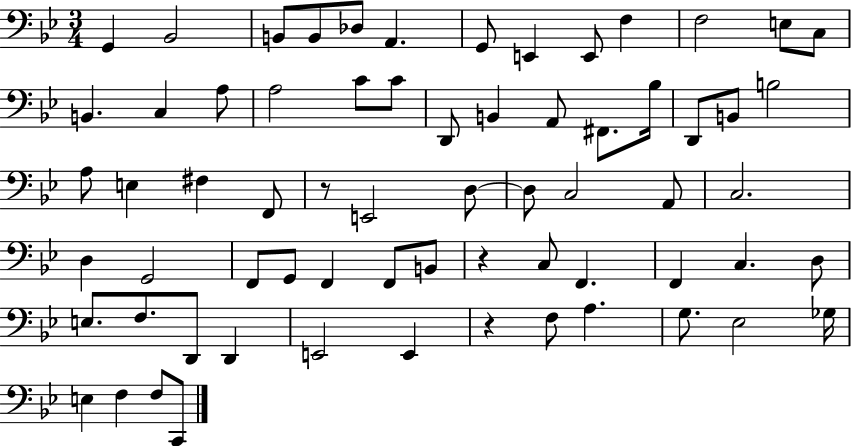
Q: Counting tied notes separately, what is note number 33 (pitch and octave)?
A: D3